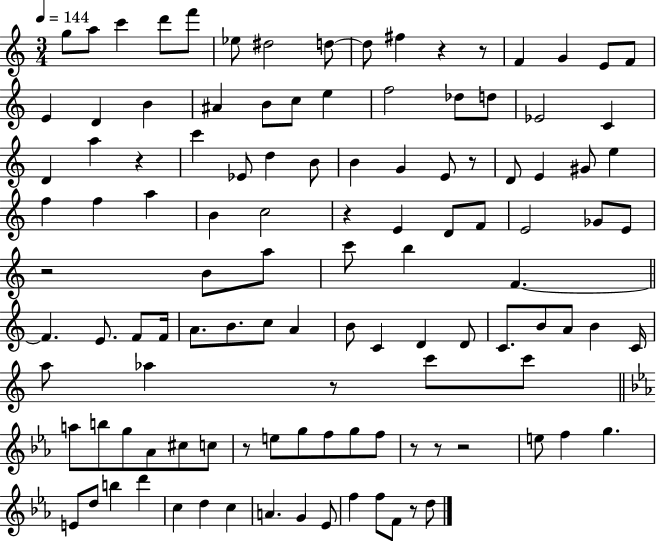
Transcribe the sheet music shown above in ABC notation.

X:1
T:
M:3/4
L:1/8
Q:1/4=144
K:C
g a c'2 d' f' | _e ^d4 =d- | d ^f2 z2 z | F2 G2 E F |
E2 D2 B2 | ^A2 B c e2 | f4 _d =d | _E4 C2 |
D2 a2 z2 | c'2 _E d2 B | B2 G2 E z | D E2 ^G e2 |
f2 f2 a2 | B2 c4 | z2 E2 D F | E4 _G E |
z4 B a | c' b2 F3- ||
K:Am
F3 E3/2 F F/2 | A3/2 B3/2 c A2 | B C2 D2 D | C3/2 B A B2 C/2 |
a _a2 z c' c' ||
K:Eb
=a =b g _A ^c =c | z =e g f g f | z z z4 | =e f2 g3 |
=E d =b2 d'2 | c2 d2 c2 | =A3 G2 E | f2 f F z d |]